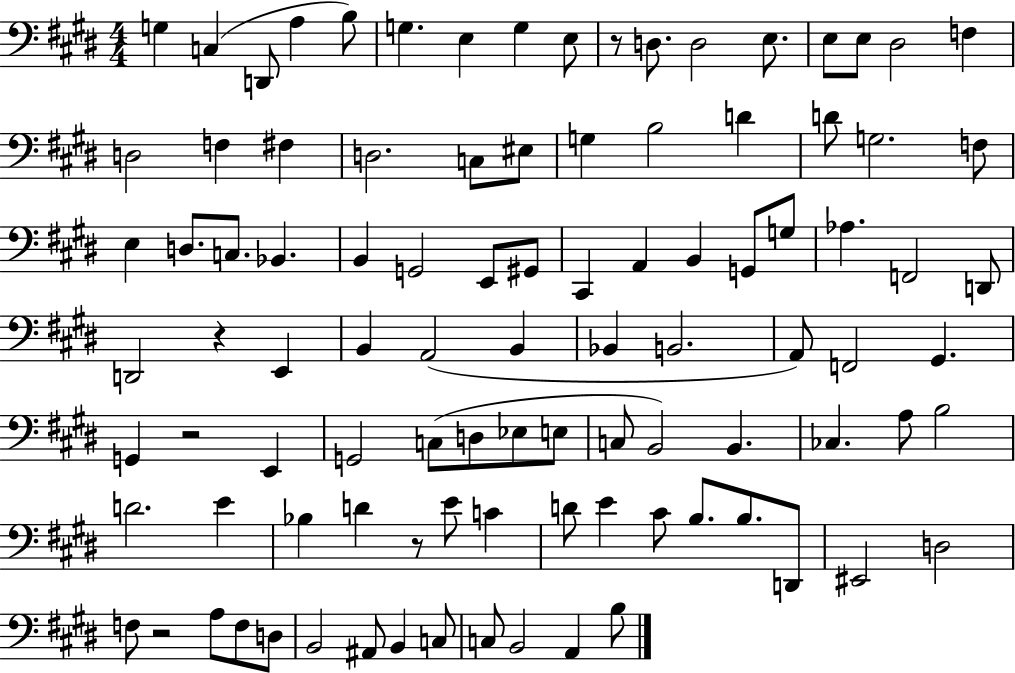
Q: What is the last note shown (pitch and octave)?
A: B3